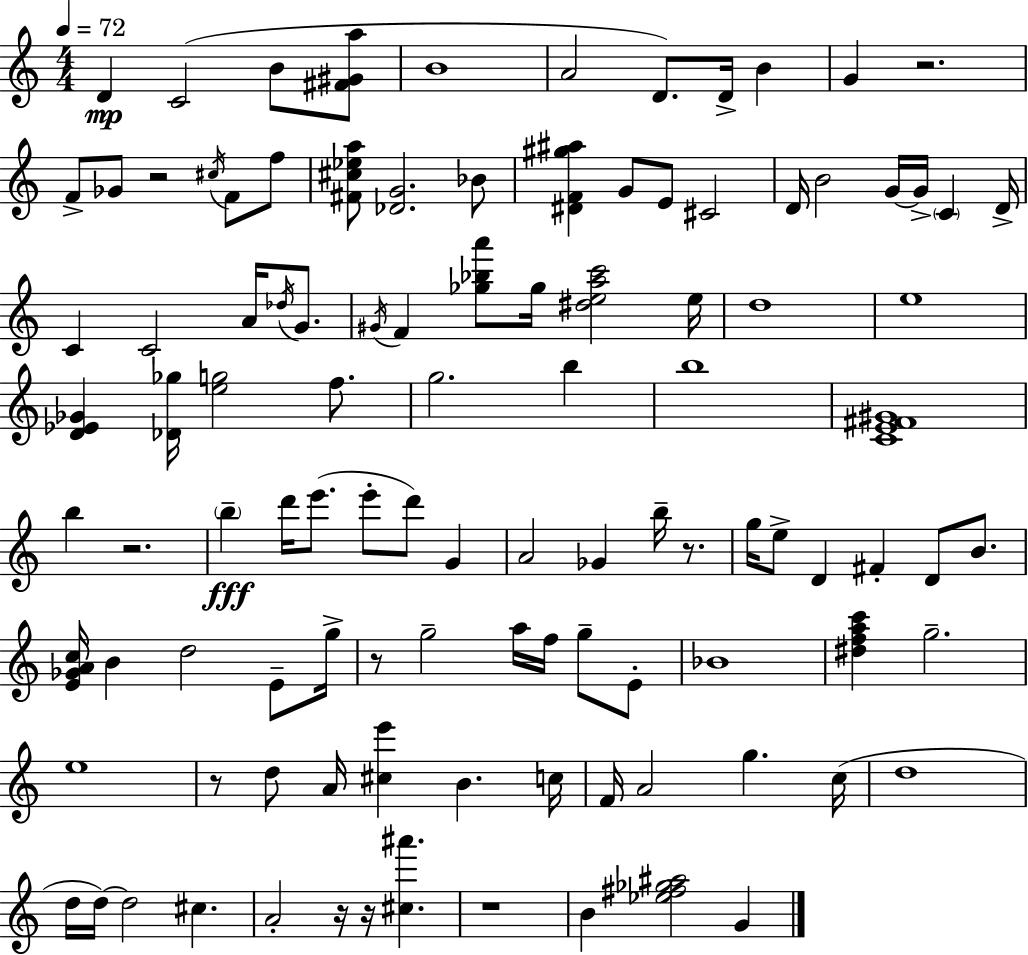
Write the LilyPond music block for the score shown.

{
  \clef treble
  \numericTimeSignature
  \time 4/4
  \key c \major
  \tempo 4 = 72
  d'4\mp c'2( b'8 <fis' gis' a''>8 | b'1 | a'2 d'8.) d'16-> b'4 | g'4 r2. | \break f'8-> ges'8 r2 \acciaccatura { cis''16 } f'8 f''8 | <fis' cis'' ees'' a''>8 <des' g'>2. bes'8 | <dis' f' gis'' ais''>4 g'8 e'8 cis'2 | d'16 b'2 g'16~ g'16-> \parenthesize c'4 d'16-> | \break c'4 c'2 a'16 \acciaccatura { des''16 } g'8. | \acciaccatura { gis'16 } f'4 <ges'' bes'' a'''>8 ges''16 <dis'' e'' a'' c'''>2 e''16 | d''1 | e''1 | \break <d' ees' ges'>4 <des' ges''>16 <e'' g''>2 f''8. | g''2. b''4 | b''1 | <c' e' fis' gis'>1 | \break b''4 r2. | \parenthesize b''4--\fff d'''16 e'''8.( e'''8-. d'''8) g'4 | a'2 ges'4 b''16-- r8. | g''16 e''8-> d'4 fis'4-. d'8 b'8. | \break <e' ges' a' c''>16 b'4 d''2 e'8-- g''16-> | r8 g''2-- a''16 f''16 g''8-- e'8-. | bes'1 | <dis'' f'' a'' c'''>4 g''2.-- | \break e''1 | r8 d''8 a'16 <cis'' e'''>4 b'4. c''16 | f'16 a'2 g''4. c''16( | d''1 | \break d''16 d''16~) d''2 cis''4. | a'2-. r16 r16 <cis'' ais'''>4. | r1 | b'4 <ees'' fis'' ges'' ais''>2 g'4 | \break \bar "|."
}